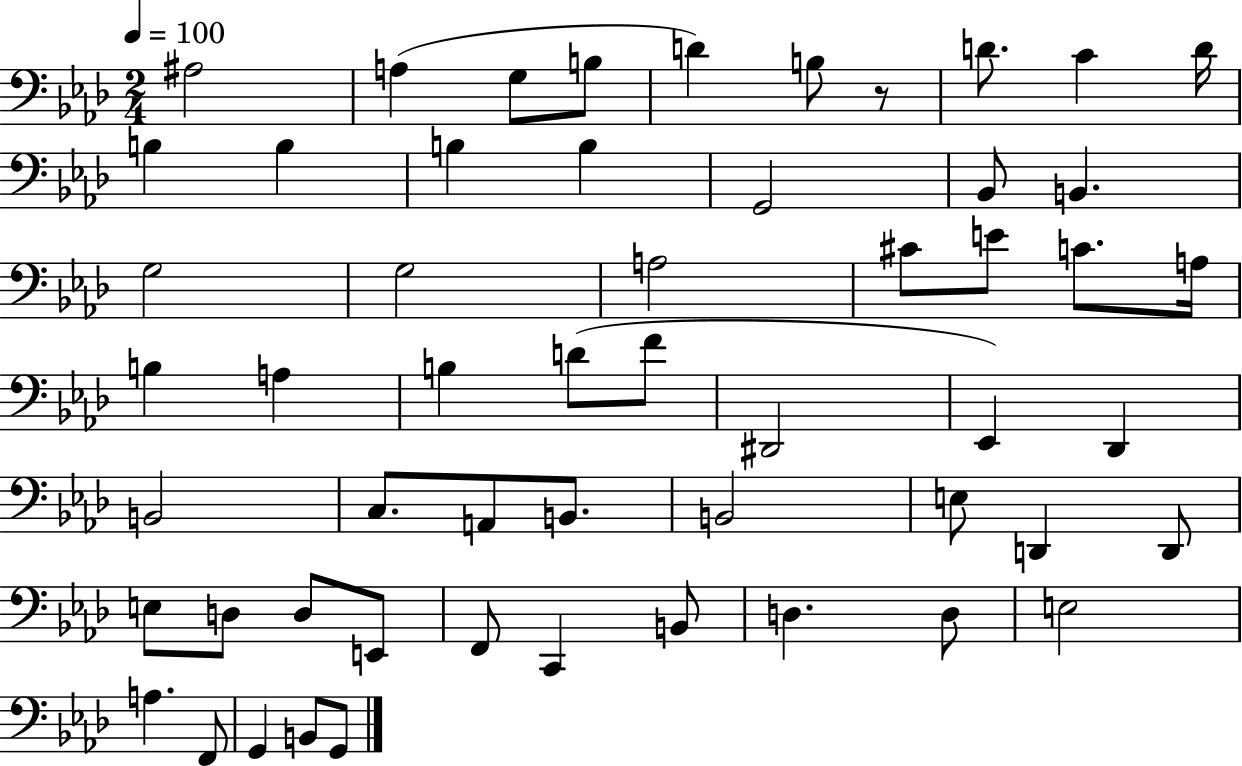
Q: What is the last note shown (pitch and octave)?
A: G2